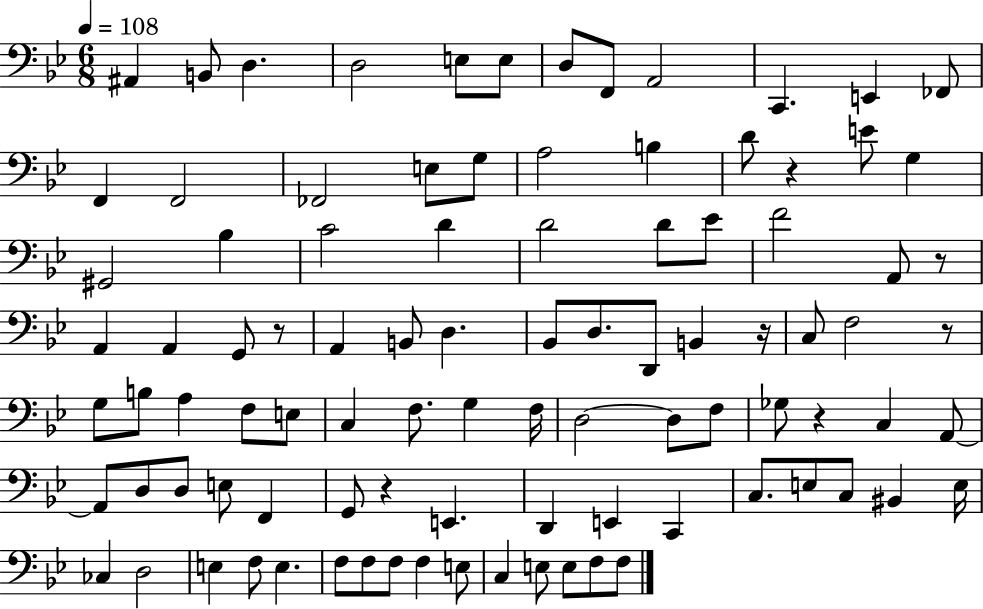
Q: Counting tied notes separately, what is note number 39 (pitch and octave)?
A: D3